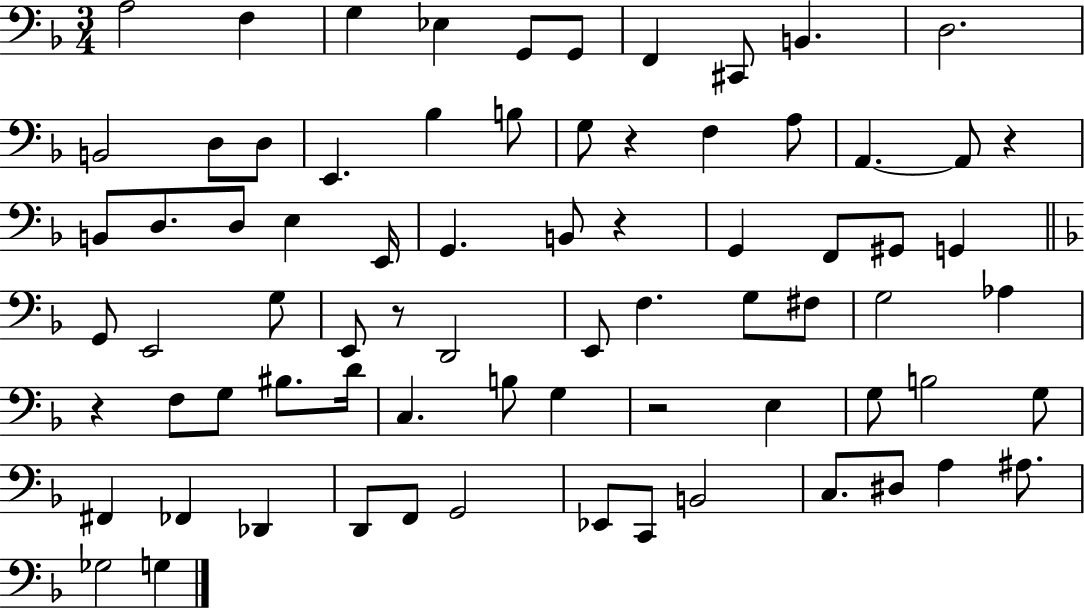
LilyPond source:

{
  \clef bass
  \numericTimeSignature
  \time 3/4
  \key f \major
  a2 f4 | g4 ees4 g,8 g,8 | f,4 cis,8 b,4. | d2. | \break b,2 d8 d8 | e,4. bes4 b8 | g8 r4 f4 a8 | a,4.~ a,8 r4 | \break b,8 d8. d8 e4 e,16 | g,4. b,8 r4 | g,4 f,8 gis,8 g,4 | \bar "||" \break \key f \major g,8 e,2 g8 | e,8 r8 d,2 | e,8 f4. g8 fis8 | g2 aes4 | \break r4 f8 g8 bis8. d'16 | c4. b8 g4 | r2 e4 | g8 b2 g8 | \break fis,4 fes,4 des,4 | d,8 f,8 g,2 | ees,8 c,8 b,2 | c8. dis8 a4 ais8. | \break ges2 g4 | \bar "|."
}